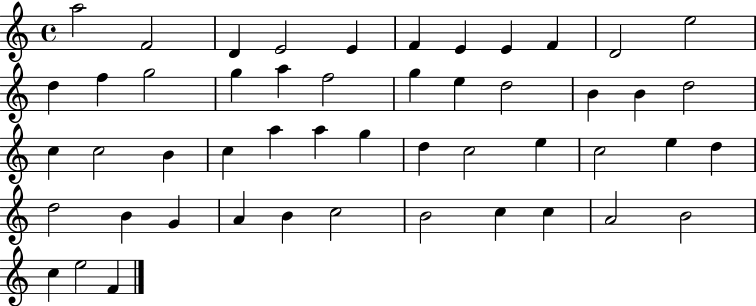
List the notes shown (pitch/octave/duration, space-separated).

A5/h F4/h D4/q E4/h E4/q F4/q E4/q E4/q F4/q D4/h E5/h D5/q F5/q G5/h G5/q A5/q F5/h G5/q E5/q D5/h B4/q B4/q D5/h C5/q C5/h B4/q C5/q A5/q A5/q G5/q D5/q C5/h E5/q C5/h E5/q D5/q D5/h B4/q G4/q A4/q B4/q C5/h B4/h C5/q C5/q A4/h B4/h C5/q E5/h F4/q